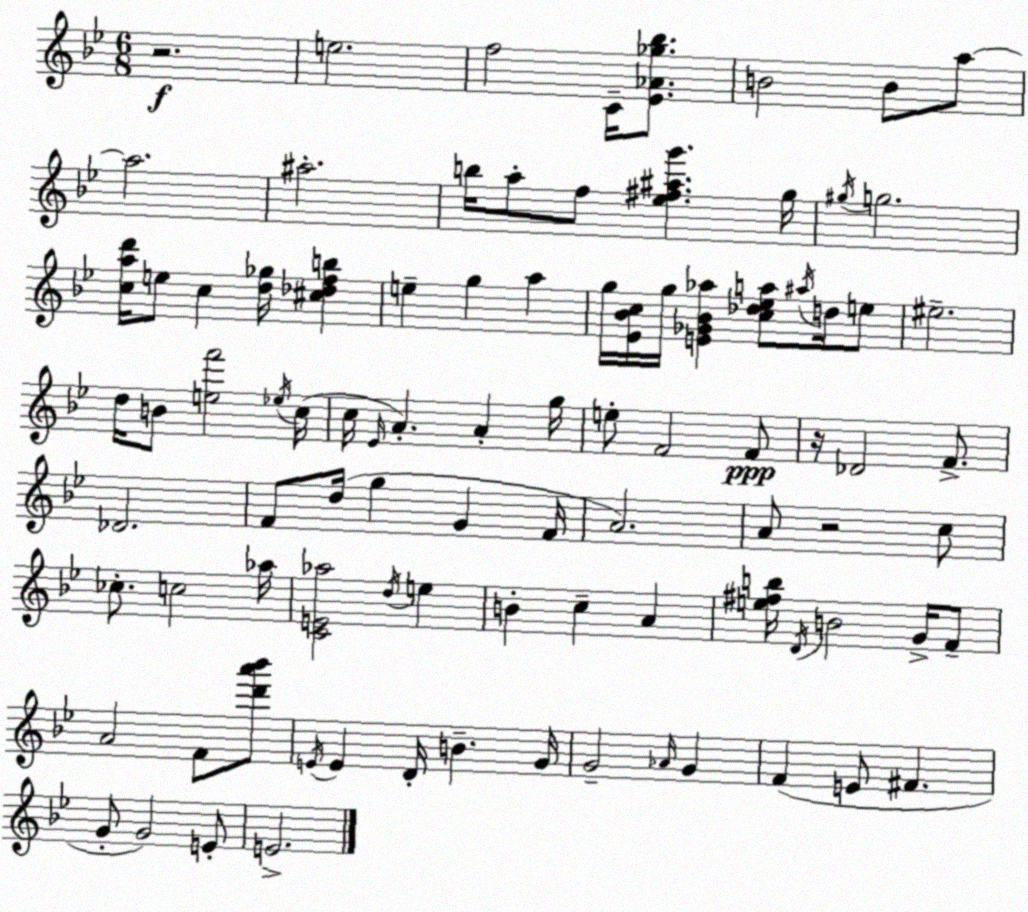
X:1
T:
M:6/8
L:1/8
K:Bb
!f!z6 | =e6 | f4 !tenuto!C/2 [E_A_gb]3/2 | =B4 =B a- |
a6 | .^a6 | =b/2 .a f [e^f^ag']3 g/2 | {/^g/2} =g6 |
[cad']/2 =e c2 [d_g]/2 [^c_df=b]2 | !tenuto!=e2 g2 a2 | g/2 [EBc]/2 g/2 [=E_GB_a]2 [c_d_e=a] {/^a/2} =d/2 =e | !tenuto!^e6 |
d/2 =B [=ef']4 {/_e/2} (c/2 | c/2 {E/2} .A3) .A2 g/2 | .=e F4 !ppp!F | z/2 _D4 !accent!F3/2 |
_D6 | F (d/2 g2 G2 F/2 | A6) | A z4 c |
._c3/2 =c4 _a/2 | [C=E_a]4 {/d/2} =e2 | .=B2 !tenuto!c2 A2 | [=e^f=b]/2 {/D/2} =B4 !accent!G/2 !tenuto!=F |
A4 F [d'a'b'] | {/=E/2} =E2 .D/2 !tenuto!=B3 G/2 | !tenuto!G4 {_A/2} G2 | (F2 =E ^F3 |
.G G4) .=E | !accent!=E6 |]